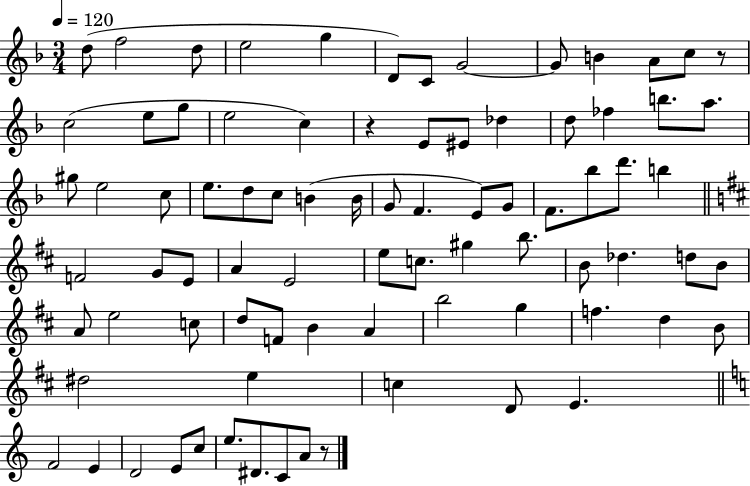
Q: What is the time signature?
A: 3/4